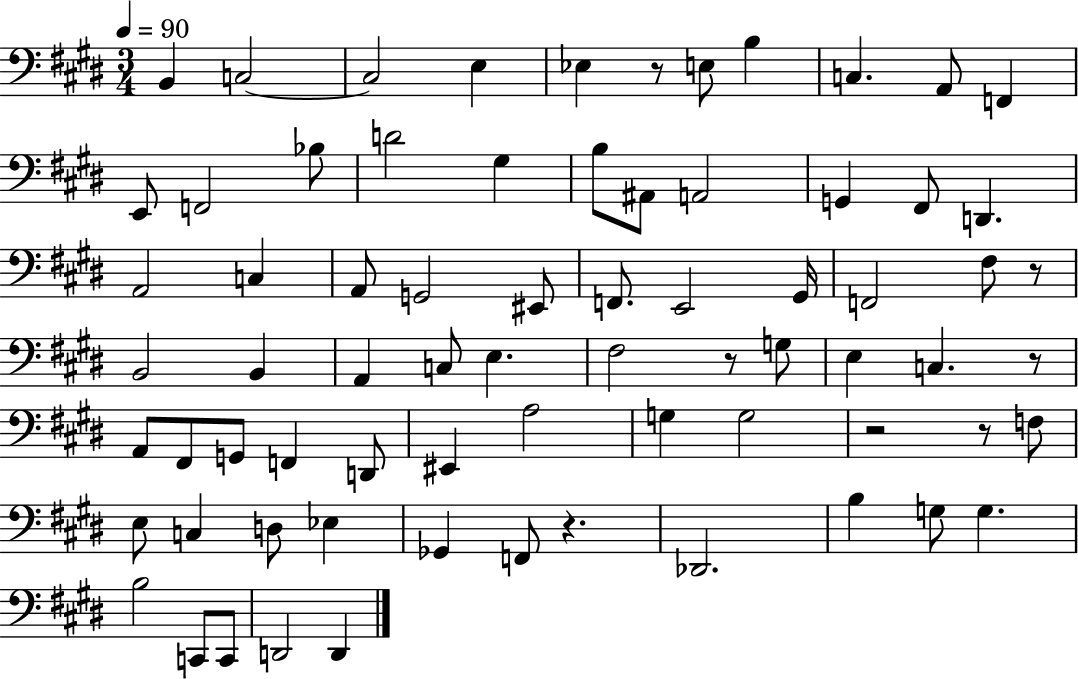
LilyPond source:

{
  \clef bass
  \numericTimeSignature
  \time 3/4
  \key e \major
  \tempo 4 = 90
  b,4 c2~ | c2 e4 | ees4 r8 e8 b4 | c4. a,8 f,4 | \break e,8 f,2 bes8 | d'2 gis4 | b8 ais,8 a,2 | g,4 fis,8 d,4. | \break a,2 c4 | a,8 g,2 eis,8 | f,8. e,2 gis,16 | f,2 fis8 r8 | \break b,2 b,4 | a,4 c8 e4. | fis2 r8 g8 | e4 c4. r8 | \break a,8 fis,8 g,8 f,4 d,8 | eis,4 a2 | g4 g2 | r2 r8 f8 | \break e8 c4 d8 ees4 | ges,4 f,8 r4. | des,2. | b4 g8 g4. | \break b2 c,8 c,8 | d,2 d,4 | \bar "|."
}